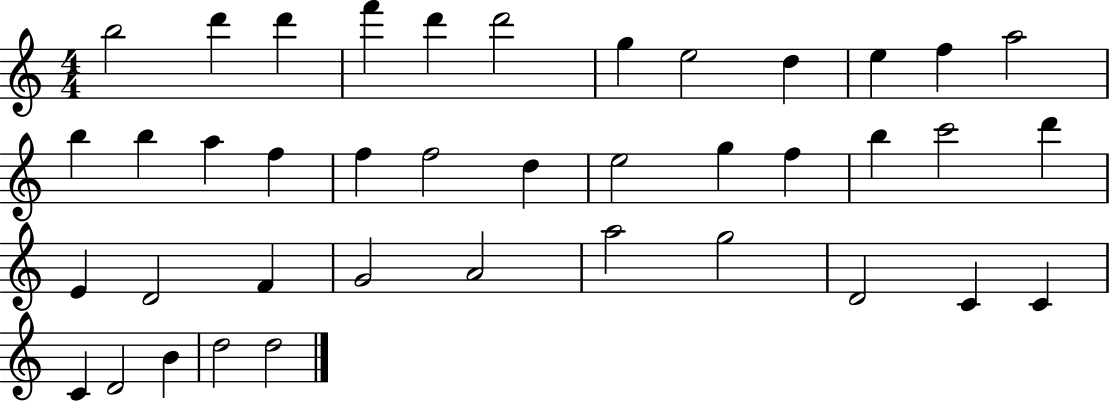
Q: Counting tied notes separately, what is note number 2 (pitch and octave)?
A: D6